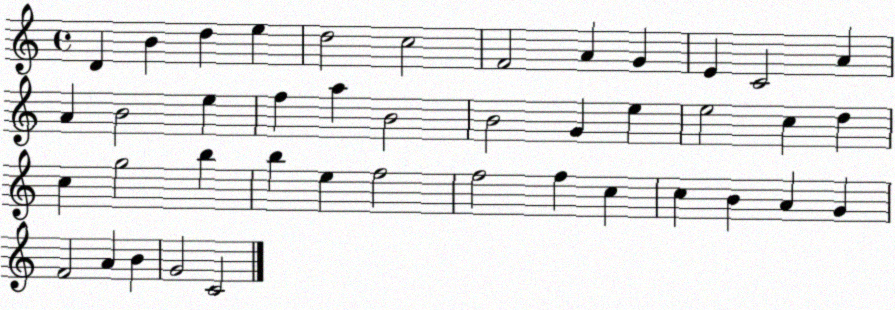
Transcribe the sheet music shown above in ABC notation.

X:1
T:
M:C
L:1/8
K:C
D2 B2 d2 e2 | d4 c4 | F4 A2 G2 | E2 C4 A2 |
A2 B4 e2 | f2 a2 B4 | B4 G2 e2 | e4 c2 d2 |
c2 g4 b2 | b2 e2 f4 | f4 f2 c2 | c2 B2 A2 G2 |
F4 A2 B2 | G4 C4 |]